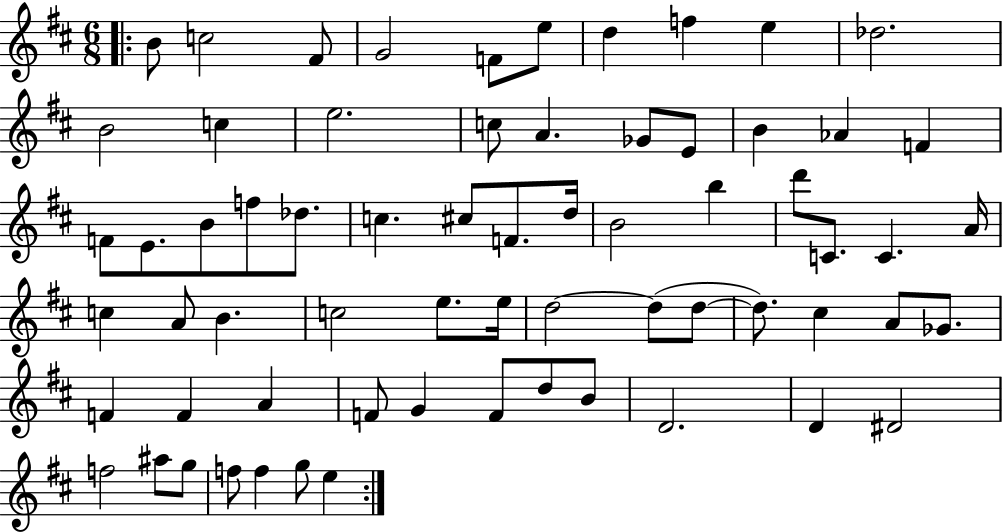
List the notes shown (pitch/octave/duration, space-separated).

B4/e C5/h F#4/e G4/h F4/e E5/e D5/q F5/q E5/q Db5/h. B4/h C5/q E5/h. C5/e A4/q. Gb4/e E4/e B4/q Ab4/q F4/q F4/e E4/e. B4/e F5/e Db5/e. C5/q. C#5/e F4/e. D5/s B4/h B5/q D6/e C4/e. C4/q. A4/s C5/q A4/e B4/q. C5/h E5/e. E5/s D5/h D5/e D5/e D5/e. C#5/q A4/e Gb4/e. F4/q F4/q A4/q F4/e G4/q F4/e D5/e B4/e D4/h. D4/q D#4/h F5/h A#5/e G5/e F5/e F5/q G5/e E5/q